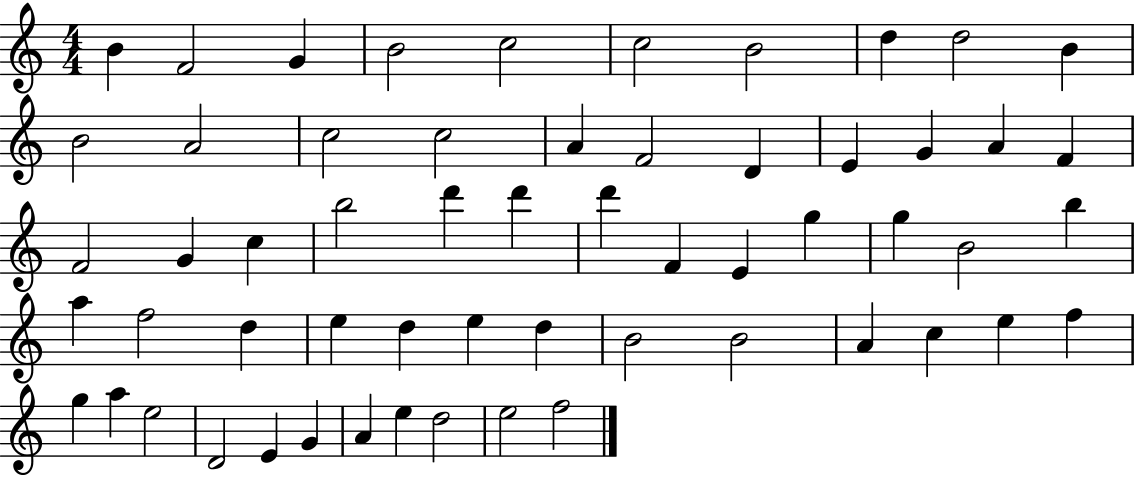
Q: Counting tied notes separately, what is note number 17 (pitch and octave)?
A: D4